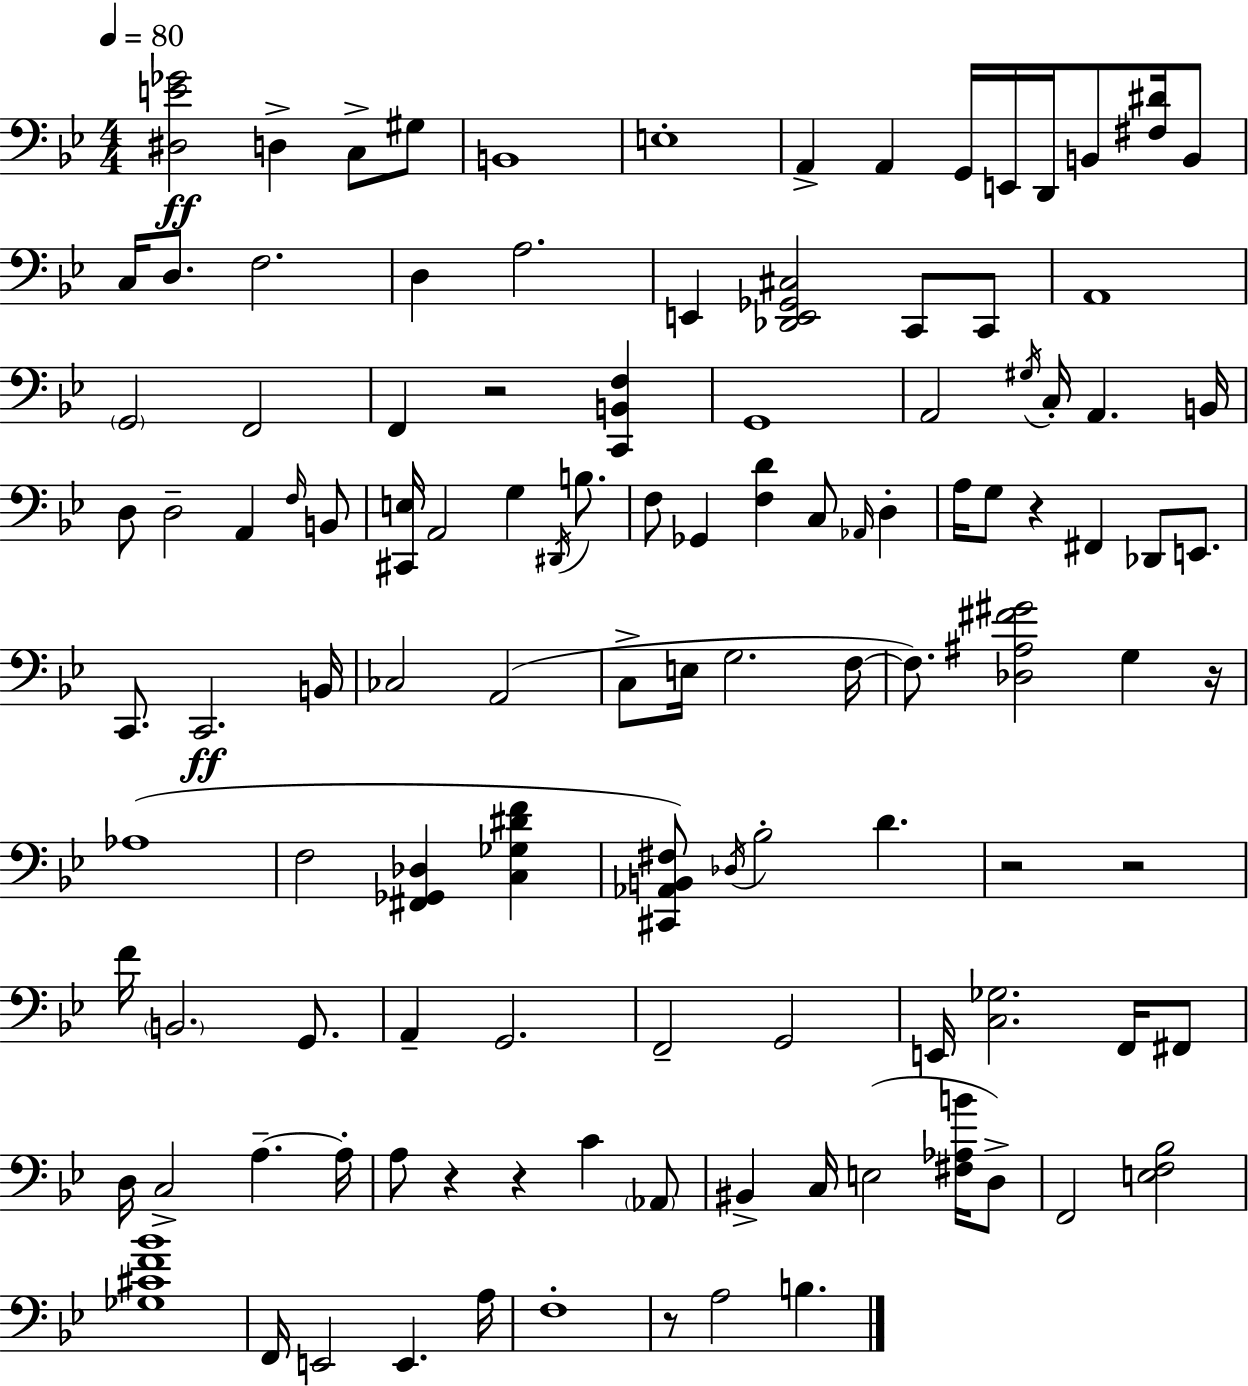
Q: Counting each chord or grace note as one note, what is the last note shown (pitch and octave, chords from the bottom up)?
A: B3